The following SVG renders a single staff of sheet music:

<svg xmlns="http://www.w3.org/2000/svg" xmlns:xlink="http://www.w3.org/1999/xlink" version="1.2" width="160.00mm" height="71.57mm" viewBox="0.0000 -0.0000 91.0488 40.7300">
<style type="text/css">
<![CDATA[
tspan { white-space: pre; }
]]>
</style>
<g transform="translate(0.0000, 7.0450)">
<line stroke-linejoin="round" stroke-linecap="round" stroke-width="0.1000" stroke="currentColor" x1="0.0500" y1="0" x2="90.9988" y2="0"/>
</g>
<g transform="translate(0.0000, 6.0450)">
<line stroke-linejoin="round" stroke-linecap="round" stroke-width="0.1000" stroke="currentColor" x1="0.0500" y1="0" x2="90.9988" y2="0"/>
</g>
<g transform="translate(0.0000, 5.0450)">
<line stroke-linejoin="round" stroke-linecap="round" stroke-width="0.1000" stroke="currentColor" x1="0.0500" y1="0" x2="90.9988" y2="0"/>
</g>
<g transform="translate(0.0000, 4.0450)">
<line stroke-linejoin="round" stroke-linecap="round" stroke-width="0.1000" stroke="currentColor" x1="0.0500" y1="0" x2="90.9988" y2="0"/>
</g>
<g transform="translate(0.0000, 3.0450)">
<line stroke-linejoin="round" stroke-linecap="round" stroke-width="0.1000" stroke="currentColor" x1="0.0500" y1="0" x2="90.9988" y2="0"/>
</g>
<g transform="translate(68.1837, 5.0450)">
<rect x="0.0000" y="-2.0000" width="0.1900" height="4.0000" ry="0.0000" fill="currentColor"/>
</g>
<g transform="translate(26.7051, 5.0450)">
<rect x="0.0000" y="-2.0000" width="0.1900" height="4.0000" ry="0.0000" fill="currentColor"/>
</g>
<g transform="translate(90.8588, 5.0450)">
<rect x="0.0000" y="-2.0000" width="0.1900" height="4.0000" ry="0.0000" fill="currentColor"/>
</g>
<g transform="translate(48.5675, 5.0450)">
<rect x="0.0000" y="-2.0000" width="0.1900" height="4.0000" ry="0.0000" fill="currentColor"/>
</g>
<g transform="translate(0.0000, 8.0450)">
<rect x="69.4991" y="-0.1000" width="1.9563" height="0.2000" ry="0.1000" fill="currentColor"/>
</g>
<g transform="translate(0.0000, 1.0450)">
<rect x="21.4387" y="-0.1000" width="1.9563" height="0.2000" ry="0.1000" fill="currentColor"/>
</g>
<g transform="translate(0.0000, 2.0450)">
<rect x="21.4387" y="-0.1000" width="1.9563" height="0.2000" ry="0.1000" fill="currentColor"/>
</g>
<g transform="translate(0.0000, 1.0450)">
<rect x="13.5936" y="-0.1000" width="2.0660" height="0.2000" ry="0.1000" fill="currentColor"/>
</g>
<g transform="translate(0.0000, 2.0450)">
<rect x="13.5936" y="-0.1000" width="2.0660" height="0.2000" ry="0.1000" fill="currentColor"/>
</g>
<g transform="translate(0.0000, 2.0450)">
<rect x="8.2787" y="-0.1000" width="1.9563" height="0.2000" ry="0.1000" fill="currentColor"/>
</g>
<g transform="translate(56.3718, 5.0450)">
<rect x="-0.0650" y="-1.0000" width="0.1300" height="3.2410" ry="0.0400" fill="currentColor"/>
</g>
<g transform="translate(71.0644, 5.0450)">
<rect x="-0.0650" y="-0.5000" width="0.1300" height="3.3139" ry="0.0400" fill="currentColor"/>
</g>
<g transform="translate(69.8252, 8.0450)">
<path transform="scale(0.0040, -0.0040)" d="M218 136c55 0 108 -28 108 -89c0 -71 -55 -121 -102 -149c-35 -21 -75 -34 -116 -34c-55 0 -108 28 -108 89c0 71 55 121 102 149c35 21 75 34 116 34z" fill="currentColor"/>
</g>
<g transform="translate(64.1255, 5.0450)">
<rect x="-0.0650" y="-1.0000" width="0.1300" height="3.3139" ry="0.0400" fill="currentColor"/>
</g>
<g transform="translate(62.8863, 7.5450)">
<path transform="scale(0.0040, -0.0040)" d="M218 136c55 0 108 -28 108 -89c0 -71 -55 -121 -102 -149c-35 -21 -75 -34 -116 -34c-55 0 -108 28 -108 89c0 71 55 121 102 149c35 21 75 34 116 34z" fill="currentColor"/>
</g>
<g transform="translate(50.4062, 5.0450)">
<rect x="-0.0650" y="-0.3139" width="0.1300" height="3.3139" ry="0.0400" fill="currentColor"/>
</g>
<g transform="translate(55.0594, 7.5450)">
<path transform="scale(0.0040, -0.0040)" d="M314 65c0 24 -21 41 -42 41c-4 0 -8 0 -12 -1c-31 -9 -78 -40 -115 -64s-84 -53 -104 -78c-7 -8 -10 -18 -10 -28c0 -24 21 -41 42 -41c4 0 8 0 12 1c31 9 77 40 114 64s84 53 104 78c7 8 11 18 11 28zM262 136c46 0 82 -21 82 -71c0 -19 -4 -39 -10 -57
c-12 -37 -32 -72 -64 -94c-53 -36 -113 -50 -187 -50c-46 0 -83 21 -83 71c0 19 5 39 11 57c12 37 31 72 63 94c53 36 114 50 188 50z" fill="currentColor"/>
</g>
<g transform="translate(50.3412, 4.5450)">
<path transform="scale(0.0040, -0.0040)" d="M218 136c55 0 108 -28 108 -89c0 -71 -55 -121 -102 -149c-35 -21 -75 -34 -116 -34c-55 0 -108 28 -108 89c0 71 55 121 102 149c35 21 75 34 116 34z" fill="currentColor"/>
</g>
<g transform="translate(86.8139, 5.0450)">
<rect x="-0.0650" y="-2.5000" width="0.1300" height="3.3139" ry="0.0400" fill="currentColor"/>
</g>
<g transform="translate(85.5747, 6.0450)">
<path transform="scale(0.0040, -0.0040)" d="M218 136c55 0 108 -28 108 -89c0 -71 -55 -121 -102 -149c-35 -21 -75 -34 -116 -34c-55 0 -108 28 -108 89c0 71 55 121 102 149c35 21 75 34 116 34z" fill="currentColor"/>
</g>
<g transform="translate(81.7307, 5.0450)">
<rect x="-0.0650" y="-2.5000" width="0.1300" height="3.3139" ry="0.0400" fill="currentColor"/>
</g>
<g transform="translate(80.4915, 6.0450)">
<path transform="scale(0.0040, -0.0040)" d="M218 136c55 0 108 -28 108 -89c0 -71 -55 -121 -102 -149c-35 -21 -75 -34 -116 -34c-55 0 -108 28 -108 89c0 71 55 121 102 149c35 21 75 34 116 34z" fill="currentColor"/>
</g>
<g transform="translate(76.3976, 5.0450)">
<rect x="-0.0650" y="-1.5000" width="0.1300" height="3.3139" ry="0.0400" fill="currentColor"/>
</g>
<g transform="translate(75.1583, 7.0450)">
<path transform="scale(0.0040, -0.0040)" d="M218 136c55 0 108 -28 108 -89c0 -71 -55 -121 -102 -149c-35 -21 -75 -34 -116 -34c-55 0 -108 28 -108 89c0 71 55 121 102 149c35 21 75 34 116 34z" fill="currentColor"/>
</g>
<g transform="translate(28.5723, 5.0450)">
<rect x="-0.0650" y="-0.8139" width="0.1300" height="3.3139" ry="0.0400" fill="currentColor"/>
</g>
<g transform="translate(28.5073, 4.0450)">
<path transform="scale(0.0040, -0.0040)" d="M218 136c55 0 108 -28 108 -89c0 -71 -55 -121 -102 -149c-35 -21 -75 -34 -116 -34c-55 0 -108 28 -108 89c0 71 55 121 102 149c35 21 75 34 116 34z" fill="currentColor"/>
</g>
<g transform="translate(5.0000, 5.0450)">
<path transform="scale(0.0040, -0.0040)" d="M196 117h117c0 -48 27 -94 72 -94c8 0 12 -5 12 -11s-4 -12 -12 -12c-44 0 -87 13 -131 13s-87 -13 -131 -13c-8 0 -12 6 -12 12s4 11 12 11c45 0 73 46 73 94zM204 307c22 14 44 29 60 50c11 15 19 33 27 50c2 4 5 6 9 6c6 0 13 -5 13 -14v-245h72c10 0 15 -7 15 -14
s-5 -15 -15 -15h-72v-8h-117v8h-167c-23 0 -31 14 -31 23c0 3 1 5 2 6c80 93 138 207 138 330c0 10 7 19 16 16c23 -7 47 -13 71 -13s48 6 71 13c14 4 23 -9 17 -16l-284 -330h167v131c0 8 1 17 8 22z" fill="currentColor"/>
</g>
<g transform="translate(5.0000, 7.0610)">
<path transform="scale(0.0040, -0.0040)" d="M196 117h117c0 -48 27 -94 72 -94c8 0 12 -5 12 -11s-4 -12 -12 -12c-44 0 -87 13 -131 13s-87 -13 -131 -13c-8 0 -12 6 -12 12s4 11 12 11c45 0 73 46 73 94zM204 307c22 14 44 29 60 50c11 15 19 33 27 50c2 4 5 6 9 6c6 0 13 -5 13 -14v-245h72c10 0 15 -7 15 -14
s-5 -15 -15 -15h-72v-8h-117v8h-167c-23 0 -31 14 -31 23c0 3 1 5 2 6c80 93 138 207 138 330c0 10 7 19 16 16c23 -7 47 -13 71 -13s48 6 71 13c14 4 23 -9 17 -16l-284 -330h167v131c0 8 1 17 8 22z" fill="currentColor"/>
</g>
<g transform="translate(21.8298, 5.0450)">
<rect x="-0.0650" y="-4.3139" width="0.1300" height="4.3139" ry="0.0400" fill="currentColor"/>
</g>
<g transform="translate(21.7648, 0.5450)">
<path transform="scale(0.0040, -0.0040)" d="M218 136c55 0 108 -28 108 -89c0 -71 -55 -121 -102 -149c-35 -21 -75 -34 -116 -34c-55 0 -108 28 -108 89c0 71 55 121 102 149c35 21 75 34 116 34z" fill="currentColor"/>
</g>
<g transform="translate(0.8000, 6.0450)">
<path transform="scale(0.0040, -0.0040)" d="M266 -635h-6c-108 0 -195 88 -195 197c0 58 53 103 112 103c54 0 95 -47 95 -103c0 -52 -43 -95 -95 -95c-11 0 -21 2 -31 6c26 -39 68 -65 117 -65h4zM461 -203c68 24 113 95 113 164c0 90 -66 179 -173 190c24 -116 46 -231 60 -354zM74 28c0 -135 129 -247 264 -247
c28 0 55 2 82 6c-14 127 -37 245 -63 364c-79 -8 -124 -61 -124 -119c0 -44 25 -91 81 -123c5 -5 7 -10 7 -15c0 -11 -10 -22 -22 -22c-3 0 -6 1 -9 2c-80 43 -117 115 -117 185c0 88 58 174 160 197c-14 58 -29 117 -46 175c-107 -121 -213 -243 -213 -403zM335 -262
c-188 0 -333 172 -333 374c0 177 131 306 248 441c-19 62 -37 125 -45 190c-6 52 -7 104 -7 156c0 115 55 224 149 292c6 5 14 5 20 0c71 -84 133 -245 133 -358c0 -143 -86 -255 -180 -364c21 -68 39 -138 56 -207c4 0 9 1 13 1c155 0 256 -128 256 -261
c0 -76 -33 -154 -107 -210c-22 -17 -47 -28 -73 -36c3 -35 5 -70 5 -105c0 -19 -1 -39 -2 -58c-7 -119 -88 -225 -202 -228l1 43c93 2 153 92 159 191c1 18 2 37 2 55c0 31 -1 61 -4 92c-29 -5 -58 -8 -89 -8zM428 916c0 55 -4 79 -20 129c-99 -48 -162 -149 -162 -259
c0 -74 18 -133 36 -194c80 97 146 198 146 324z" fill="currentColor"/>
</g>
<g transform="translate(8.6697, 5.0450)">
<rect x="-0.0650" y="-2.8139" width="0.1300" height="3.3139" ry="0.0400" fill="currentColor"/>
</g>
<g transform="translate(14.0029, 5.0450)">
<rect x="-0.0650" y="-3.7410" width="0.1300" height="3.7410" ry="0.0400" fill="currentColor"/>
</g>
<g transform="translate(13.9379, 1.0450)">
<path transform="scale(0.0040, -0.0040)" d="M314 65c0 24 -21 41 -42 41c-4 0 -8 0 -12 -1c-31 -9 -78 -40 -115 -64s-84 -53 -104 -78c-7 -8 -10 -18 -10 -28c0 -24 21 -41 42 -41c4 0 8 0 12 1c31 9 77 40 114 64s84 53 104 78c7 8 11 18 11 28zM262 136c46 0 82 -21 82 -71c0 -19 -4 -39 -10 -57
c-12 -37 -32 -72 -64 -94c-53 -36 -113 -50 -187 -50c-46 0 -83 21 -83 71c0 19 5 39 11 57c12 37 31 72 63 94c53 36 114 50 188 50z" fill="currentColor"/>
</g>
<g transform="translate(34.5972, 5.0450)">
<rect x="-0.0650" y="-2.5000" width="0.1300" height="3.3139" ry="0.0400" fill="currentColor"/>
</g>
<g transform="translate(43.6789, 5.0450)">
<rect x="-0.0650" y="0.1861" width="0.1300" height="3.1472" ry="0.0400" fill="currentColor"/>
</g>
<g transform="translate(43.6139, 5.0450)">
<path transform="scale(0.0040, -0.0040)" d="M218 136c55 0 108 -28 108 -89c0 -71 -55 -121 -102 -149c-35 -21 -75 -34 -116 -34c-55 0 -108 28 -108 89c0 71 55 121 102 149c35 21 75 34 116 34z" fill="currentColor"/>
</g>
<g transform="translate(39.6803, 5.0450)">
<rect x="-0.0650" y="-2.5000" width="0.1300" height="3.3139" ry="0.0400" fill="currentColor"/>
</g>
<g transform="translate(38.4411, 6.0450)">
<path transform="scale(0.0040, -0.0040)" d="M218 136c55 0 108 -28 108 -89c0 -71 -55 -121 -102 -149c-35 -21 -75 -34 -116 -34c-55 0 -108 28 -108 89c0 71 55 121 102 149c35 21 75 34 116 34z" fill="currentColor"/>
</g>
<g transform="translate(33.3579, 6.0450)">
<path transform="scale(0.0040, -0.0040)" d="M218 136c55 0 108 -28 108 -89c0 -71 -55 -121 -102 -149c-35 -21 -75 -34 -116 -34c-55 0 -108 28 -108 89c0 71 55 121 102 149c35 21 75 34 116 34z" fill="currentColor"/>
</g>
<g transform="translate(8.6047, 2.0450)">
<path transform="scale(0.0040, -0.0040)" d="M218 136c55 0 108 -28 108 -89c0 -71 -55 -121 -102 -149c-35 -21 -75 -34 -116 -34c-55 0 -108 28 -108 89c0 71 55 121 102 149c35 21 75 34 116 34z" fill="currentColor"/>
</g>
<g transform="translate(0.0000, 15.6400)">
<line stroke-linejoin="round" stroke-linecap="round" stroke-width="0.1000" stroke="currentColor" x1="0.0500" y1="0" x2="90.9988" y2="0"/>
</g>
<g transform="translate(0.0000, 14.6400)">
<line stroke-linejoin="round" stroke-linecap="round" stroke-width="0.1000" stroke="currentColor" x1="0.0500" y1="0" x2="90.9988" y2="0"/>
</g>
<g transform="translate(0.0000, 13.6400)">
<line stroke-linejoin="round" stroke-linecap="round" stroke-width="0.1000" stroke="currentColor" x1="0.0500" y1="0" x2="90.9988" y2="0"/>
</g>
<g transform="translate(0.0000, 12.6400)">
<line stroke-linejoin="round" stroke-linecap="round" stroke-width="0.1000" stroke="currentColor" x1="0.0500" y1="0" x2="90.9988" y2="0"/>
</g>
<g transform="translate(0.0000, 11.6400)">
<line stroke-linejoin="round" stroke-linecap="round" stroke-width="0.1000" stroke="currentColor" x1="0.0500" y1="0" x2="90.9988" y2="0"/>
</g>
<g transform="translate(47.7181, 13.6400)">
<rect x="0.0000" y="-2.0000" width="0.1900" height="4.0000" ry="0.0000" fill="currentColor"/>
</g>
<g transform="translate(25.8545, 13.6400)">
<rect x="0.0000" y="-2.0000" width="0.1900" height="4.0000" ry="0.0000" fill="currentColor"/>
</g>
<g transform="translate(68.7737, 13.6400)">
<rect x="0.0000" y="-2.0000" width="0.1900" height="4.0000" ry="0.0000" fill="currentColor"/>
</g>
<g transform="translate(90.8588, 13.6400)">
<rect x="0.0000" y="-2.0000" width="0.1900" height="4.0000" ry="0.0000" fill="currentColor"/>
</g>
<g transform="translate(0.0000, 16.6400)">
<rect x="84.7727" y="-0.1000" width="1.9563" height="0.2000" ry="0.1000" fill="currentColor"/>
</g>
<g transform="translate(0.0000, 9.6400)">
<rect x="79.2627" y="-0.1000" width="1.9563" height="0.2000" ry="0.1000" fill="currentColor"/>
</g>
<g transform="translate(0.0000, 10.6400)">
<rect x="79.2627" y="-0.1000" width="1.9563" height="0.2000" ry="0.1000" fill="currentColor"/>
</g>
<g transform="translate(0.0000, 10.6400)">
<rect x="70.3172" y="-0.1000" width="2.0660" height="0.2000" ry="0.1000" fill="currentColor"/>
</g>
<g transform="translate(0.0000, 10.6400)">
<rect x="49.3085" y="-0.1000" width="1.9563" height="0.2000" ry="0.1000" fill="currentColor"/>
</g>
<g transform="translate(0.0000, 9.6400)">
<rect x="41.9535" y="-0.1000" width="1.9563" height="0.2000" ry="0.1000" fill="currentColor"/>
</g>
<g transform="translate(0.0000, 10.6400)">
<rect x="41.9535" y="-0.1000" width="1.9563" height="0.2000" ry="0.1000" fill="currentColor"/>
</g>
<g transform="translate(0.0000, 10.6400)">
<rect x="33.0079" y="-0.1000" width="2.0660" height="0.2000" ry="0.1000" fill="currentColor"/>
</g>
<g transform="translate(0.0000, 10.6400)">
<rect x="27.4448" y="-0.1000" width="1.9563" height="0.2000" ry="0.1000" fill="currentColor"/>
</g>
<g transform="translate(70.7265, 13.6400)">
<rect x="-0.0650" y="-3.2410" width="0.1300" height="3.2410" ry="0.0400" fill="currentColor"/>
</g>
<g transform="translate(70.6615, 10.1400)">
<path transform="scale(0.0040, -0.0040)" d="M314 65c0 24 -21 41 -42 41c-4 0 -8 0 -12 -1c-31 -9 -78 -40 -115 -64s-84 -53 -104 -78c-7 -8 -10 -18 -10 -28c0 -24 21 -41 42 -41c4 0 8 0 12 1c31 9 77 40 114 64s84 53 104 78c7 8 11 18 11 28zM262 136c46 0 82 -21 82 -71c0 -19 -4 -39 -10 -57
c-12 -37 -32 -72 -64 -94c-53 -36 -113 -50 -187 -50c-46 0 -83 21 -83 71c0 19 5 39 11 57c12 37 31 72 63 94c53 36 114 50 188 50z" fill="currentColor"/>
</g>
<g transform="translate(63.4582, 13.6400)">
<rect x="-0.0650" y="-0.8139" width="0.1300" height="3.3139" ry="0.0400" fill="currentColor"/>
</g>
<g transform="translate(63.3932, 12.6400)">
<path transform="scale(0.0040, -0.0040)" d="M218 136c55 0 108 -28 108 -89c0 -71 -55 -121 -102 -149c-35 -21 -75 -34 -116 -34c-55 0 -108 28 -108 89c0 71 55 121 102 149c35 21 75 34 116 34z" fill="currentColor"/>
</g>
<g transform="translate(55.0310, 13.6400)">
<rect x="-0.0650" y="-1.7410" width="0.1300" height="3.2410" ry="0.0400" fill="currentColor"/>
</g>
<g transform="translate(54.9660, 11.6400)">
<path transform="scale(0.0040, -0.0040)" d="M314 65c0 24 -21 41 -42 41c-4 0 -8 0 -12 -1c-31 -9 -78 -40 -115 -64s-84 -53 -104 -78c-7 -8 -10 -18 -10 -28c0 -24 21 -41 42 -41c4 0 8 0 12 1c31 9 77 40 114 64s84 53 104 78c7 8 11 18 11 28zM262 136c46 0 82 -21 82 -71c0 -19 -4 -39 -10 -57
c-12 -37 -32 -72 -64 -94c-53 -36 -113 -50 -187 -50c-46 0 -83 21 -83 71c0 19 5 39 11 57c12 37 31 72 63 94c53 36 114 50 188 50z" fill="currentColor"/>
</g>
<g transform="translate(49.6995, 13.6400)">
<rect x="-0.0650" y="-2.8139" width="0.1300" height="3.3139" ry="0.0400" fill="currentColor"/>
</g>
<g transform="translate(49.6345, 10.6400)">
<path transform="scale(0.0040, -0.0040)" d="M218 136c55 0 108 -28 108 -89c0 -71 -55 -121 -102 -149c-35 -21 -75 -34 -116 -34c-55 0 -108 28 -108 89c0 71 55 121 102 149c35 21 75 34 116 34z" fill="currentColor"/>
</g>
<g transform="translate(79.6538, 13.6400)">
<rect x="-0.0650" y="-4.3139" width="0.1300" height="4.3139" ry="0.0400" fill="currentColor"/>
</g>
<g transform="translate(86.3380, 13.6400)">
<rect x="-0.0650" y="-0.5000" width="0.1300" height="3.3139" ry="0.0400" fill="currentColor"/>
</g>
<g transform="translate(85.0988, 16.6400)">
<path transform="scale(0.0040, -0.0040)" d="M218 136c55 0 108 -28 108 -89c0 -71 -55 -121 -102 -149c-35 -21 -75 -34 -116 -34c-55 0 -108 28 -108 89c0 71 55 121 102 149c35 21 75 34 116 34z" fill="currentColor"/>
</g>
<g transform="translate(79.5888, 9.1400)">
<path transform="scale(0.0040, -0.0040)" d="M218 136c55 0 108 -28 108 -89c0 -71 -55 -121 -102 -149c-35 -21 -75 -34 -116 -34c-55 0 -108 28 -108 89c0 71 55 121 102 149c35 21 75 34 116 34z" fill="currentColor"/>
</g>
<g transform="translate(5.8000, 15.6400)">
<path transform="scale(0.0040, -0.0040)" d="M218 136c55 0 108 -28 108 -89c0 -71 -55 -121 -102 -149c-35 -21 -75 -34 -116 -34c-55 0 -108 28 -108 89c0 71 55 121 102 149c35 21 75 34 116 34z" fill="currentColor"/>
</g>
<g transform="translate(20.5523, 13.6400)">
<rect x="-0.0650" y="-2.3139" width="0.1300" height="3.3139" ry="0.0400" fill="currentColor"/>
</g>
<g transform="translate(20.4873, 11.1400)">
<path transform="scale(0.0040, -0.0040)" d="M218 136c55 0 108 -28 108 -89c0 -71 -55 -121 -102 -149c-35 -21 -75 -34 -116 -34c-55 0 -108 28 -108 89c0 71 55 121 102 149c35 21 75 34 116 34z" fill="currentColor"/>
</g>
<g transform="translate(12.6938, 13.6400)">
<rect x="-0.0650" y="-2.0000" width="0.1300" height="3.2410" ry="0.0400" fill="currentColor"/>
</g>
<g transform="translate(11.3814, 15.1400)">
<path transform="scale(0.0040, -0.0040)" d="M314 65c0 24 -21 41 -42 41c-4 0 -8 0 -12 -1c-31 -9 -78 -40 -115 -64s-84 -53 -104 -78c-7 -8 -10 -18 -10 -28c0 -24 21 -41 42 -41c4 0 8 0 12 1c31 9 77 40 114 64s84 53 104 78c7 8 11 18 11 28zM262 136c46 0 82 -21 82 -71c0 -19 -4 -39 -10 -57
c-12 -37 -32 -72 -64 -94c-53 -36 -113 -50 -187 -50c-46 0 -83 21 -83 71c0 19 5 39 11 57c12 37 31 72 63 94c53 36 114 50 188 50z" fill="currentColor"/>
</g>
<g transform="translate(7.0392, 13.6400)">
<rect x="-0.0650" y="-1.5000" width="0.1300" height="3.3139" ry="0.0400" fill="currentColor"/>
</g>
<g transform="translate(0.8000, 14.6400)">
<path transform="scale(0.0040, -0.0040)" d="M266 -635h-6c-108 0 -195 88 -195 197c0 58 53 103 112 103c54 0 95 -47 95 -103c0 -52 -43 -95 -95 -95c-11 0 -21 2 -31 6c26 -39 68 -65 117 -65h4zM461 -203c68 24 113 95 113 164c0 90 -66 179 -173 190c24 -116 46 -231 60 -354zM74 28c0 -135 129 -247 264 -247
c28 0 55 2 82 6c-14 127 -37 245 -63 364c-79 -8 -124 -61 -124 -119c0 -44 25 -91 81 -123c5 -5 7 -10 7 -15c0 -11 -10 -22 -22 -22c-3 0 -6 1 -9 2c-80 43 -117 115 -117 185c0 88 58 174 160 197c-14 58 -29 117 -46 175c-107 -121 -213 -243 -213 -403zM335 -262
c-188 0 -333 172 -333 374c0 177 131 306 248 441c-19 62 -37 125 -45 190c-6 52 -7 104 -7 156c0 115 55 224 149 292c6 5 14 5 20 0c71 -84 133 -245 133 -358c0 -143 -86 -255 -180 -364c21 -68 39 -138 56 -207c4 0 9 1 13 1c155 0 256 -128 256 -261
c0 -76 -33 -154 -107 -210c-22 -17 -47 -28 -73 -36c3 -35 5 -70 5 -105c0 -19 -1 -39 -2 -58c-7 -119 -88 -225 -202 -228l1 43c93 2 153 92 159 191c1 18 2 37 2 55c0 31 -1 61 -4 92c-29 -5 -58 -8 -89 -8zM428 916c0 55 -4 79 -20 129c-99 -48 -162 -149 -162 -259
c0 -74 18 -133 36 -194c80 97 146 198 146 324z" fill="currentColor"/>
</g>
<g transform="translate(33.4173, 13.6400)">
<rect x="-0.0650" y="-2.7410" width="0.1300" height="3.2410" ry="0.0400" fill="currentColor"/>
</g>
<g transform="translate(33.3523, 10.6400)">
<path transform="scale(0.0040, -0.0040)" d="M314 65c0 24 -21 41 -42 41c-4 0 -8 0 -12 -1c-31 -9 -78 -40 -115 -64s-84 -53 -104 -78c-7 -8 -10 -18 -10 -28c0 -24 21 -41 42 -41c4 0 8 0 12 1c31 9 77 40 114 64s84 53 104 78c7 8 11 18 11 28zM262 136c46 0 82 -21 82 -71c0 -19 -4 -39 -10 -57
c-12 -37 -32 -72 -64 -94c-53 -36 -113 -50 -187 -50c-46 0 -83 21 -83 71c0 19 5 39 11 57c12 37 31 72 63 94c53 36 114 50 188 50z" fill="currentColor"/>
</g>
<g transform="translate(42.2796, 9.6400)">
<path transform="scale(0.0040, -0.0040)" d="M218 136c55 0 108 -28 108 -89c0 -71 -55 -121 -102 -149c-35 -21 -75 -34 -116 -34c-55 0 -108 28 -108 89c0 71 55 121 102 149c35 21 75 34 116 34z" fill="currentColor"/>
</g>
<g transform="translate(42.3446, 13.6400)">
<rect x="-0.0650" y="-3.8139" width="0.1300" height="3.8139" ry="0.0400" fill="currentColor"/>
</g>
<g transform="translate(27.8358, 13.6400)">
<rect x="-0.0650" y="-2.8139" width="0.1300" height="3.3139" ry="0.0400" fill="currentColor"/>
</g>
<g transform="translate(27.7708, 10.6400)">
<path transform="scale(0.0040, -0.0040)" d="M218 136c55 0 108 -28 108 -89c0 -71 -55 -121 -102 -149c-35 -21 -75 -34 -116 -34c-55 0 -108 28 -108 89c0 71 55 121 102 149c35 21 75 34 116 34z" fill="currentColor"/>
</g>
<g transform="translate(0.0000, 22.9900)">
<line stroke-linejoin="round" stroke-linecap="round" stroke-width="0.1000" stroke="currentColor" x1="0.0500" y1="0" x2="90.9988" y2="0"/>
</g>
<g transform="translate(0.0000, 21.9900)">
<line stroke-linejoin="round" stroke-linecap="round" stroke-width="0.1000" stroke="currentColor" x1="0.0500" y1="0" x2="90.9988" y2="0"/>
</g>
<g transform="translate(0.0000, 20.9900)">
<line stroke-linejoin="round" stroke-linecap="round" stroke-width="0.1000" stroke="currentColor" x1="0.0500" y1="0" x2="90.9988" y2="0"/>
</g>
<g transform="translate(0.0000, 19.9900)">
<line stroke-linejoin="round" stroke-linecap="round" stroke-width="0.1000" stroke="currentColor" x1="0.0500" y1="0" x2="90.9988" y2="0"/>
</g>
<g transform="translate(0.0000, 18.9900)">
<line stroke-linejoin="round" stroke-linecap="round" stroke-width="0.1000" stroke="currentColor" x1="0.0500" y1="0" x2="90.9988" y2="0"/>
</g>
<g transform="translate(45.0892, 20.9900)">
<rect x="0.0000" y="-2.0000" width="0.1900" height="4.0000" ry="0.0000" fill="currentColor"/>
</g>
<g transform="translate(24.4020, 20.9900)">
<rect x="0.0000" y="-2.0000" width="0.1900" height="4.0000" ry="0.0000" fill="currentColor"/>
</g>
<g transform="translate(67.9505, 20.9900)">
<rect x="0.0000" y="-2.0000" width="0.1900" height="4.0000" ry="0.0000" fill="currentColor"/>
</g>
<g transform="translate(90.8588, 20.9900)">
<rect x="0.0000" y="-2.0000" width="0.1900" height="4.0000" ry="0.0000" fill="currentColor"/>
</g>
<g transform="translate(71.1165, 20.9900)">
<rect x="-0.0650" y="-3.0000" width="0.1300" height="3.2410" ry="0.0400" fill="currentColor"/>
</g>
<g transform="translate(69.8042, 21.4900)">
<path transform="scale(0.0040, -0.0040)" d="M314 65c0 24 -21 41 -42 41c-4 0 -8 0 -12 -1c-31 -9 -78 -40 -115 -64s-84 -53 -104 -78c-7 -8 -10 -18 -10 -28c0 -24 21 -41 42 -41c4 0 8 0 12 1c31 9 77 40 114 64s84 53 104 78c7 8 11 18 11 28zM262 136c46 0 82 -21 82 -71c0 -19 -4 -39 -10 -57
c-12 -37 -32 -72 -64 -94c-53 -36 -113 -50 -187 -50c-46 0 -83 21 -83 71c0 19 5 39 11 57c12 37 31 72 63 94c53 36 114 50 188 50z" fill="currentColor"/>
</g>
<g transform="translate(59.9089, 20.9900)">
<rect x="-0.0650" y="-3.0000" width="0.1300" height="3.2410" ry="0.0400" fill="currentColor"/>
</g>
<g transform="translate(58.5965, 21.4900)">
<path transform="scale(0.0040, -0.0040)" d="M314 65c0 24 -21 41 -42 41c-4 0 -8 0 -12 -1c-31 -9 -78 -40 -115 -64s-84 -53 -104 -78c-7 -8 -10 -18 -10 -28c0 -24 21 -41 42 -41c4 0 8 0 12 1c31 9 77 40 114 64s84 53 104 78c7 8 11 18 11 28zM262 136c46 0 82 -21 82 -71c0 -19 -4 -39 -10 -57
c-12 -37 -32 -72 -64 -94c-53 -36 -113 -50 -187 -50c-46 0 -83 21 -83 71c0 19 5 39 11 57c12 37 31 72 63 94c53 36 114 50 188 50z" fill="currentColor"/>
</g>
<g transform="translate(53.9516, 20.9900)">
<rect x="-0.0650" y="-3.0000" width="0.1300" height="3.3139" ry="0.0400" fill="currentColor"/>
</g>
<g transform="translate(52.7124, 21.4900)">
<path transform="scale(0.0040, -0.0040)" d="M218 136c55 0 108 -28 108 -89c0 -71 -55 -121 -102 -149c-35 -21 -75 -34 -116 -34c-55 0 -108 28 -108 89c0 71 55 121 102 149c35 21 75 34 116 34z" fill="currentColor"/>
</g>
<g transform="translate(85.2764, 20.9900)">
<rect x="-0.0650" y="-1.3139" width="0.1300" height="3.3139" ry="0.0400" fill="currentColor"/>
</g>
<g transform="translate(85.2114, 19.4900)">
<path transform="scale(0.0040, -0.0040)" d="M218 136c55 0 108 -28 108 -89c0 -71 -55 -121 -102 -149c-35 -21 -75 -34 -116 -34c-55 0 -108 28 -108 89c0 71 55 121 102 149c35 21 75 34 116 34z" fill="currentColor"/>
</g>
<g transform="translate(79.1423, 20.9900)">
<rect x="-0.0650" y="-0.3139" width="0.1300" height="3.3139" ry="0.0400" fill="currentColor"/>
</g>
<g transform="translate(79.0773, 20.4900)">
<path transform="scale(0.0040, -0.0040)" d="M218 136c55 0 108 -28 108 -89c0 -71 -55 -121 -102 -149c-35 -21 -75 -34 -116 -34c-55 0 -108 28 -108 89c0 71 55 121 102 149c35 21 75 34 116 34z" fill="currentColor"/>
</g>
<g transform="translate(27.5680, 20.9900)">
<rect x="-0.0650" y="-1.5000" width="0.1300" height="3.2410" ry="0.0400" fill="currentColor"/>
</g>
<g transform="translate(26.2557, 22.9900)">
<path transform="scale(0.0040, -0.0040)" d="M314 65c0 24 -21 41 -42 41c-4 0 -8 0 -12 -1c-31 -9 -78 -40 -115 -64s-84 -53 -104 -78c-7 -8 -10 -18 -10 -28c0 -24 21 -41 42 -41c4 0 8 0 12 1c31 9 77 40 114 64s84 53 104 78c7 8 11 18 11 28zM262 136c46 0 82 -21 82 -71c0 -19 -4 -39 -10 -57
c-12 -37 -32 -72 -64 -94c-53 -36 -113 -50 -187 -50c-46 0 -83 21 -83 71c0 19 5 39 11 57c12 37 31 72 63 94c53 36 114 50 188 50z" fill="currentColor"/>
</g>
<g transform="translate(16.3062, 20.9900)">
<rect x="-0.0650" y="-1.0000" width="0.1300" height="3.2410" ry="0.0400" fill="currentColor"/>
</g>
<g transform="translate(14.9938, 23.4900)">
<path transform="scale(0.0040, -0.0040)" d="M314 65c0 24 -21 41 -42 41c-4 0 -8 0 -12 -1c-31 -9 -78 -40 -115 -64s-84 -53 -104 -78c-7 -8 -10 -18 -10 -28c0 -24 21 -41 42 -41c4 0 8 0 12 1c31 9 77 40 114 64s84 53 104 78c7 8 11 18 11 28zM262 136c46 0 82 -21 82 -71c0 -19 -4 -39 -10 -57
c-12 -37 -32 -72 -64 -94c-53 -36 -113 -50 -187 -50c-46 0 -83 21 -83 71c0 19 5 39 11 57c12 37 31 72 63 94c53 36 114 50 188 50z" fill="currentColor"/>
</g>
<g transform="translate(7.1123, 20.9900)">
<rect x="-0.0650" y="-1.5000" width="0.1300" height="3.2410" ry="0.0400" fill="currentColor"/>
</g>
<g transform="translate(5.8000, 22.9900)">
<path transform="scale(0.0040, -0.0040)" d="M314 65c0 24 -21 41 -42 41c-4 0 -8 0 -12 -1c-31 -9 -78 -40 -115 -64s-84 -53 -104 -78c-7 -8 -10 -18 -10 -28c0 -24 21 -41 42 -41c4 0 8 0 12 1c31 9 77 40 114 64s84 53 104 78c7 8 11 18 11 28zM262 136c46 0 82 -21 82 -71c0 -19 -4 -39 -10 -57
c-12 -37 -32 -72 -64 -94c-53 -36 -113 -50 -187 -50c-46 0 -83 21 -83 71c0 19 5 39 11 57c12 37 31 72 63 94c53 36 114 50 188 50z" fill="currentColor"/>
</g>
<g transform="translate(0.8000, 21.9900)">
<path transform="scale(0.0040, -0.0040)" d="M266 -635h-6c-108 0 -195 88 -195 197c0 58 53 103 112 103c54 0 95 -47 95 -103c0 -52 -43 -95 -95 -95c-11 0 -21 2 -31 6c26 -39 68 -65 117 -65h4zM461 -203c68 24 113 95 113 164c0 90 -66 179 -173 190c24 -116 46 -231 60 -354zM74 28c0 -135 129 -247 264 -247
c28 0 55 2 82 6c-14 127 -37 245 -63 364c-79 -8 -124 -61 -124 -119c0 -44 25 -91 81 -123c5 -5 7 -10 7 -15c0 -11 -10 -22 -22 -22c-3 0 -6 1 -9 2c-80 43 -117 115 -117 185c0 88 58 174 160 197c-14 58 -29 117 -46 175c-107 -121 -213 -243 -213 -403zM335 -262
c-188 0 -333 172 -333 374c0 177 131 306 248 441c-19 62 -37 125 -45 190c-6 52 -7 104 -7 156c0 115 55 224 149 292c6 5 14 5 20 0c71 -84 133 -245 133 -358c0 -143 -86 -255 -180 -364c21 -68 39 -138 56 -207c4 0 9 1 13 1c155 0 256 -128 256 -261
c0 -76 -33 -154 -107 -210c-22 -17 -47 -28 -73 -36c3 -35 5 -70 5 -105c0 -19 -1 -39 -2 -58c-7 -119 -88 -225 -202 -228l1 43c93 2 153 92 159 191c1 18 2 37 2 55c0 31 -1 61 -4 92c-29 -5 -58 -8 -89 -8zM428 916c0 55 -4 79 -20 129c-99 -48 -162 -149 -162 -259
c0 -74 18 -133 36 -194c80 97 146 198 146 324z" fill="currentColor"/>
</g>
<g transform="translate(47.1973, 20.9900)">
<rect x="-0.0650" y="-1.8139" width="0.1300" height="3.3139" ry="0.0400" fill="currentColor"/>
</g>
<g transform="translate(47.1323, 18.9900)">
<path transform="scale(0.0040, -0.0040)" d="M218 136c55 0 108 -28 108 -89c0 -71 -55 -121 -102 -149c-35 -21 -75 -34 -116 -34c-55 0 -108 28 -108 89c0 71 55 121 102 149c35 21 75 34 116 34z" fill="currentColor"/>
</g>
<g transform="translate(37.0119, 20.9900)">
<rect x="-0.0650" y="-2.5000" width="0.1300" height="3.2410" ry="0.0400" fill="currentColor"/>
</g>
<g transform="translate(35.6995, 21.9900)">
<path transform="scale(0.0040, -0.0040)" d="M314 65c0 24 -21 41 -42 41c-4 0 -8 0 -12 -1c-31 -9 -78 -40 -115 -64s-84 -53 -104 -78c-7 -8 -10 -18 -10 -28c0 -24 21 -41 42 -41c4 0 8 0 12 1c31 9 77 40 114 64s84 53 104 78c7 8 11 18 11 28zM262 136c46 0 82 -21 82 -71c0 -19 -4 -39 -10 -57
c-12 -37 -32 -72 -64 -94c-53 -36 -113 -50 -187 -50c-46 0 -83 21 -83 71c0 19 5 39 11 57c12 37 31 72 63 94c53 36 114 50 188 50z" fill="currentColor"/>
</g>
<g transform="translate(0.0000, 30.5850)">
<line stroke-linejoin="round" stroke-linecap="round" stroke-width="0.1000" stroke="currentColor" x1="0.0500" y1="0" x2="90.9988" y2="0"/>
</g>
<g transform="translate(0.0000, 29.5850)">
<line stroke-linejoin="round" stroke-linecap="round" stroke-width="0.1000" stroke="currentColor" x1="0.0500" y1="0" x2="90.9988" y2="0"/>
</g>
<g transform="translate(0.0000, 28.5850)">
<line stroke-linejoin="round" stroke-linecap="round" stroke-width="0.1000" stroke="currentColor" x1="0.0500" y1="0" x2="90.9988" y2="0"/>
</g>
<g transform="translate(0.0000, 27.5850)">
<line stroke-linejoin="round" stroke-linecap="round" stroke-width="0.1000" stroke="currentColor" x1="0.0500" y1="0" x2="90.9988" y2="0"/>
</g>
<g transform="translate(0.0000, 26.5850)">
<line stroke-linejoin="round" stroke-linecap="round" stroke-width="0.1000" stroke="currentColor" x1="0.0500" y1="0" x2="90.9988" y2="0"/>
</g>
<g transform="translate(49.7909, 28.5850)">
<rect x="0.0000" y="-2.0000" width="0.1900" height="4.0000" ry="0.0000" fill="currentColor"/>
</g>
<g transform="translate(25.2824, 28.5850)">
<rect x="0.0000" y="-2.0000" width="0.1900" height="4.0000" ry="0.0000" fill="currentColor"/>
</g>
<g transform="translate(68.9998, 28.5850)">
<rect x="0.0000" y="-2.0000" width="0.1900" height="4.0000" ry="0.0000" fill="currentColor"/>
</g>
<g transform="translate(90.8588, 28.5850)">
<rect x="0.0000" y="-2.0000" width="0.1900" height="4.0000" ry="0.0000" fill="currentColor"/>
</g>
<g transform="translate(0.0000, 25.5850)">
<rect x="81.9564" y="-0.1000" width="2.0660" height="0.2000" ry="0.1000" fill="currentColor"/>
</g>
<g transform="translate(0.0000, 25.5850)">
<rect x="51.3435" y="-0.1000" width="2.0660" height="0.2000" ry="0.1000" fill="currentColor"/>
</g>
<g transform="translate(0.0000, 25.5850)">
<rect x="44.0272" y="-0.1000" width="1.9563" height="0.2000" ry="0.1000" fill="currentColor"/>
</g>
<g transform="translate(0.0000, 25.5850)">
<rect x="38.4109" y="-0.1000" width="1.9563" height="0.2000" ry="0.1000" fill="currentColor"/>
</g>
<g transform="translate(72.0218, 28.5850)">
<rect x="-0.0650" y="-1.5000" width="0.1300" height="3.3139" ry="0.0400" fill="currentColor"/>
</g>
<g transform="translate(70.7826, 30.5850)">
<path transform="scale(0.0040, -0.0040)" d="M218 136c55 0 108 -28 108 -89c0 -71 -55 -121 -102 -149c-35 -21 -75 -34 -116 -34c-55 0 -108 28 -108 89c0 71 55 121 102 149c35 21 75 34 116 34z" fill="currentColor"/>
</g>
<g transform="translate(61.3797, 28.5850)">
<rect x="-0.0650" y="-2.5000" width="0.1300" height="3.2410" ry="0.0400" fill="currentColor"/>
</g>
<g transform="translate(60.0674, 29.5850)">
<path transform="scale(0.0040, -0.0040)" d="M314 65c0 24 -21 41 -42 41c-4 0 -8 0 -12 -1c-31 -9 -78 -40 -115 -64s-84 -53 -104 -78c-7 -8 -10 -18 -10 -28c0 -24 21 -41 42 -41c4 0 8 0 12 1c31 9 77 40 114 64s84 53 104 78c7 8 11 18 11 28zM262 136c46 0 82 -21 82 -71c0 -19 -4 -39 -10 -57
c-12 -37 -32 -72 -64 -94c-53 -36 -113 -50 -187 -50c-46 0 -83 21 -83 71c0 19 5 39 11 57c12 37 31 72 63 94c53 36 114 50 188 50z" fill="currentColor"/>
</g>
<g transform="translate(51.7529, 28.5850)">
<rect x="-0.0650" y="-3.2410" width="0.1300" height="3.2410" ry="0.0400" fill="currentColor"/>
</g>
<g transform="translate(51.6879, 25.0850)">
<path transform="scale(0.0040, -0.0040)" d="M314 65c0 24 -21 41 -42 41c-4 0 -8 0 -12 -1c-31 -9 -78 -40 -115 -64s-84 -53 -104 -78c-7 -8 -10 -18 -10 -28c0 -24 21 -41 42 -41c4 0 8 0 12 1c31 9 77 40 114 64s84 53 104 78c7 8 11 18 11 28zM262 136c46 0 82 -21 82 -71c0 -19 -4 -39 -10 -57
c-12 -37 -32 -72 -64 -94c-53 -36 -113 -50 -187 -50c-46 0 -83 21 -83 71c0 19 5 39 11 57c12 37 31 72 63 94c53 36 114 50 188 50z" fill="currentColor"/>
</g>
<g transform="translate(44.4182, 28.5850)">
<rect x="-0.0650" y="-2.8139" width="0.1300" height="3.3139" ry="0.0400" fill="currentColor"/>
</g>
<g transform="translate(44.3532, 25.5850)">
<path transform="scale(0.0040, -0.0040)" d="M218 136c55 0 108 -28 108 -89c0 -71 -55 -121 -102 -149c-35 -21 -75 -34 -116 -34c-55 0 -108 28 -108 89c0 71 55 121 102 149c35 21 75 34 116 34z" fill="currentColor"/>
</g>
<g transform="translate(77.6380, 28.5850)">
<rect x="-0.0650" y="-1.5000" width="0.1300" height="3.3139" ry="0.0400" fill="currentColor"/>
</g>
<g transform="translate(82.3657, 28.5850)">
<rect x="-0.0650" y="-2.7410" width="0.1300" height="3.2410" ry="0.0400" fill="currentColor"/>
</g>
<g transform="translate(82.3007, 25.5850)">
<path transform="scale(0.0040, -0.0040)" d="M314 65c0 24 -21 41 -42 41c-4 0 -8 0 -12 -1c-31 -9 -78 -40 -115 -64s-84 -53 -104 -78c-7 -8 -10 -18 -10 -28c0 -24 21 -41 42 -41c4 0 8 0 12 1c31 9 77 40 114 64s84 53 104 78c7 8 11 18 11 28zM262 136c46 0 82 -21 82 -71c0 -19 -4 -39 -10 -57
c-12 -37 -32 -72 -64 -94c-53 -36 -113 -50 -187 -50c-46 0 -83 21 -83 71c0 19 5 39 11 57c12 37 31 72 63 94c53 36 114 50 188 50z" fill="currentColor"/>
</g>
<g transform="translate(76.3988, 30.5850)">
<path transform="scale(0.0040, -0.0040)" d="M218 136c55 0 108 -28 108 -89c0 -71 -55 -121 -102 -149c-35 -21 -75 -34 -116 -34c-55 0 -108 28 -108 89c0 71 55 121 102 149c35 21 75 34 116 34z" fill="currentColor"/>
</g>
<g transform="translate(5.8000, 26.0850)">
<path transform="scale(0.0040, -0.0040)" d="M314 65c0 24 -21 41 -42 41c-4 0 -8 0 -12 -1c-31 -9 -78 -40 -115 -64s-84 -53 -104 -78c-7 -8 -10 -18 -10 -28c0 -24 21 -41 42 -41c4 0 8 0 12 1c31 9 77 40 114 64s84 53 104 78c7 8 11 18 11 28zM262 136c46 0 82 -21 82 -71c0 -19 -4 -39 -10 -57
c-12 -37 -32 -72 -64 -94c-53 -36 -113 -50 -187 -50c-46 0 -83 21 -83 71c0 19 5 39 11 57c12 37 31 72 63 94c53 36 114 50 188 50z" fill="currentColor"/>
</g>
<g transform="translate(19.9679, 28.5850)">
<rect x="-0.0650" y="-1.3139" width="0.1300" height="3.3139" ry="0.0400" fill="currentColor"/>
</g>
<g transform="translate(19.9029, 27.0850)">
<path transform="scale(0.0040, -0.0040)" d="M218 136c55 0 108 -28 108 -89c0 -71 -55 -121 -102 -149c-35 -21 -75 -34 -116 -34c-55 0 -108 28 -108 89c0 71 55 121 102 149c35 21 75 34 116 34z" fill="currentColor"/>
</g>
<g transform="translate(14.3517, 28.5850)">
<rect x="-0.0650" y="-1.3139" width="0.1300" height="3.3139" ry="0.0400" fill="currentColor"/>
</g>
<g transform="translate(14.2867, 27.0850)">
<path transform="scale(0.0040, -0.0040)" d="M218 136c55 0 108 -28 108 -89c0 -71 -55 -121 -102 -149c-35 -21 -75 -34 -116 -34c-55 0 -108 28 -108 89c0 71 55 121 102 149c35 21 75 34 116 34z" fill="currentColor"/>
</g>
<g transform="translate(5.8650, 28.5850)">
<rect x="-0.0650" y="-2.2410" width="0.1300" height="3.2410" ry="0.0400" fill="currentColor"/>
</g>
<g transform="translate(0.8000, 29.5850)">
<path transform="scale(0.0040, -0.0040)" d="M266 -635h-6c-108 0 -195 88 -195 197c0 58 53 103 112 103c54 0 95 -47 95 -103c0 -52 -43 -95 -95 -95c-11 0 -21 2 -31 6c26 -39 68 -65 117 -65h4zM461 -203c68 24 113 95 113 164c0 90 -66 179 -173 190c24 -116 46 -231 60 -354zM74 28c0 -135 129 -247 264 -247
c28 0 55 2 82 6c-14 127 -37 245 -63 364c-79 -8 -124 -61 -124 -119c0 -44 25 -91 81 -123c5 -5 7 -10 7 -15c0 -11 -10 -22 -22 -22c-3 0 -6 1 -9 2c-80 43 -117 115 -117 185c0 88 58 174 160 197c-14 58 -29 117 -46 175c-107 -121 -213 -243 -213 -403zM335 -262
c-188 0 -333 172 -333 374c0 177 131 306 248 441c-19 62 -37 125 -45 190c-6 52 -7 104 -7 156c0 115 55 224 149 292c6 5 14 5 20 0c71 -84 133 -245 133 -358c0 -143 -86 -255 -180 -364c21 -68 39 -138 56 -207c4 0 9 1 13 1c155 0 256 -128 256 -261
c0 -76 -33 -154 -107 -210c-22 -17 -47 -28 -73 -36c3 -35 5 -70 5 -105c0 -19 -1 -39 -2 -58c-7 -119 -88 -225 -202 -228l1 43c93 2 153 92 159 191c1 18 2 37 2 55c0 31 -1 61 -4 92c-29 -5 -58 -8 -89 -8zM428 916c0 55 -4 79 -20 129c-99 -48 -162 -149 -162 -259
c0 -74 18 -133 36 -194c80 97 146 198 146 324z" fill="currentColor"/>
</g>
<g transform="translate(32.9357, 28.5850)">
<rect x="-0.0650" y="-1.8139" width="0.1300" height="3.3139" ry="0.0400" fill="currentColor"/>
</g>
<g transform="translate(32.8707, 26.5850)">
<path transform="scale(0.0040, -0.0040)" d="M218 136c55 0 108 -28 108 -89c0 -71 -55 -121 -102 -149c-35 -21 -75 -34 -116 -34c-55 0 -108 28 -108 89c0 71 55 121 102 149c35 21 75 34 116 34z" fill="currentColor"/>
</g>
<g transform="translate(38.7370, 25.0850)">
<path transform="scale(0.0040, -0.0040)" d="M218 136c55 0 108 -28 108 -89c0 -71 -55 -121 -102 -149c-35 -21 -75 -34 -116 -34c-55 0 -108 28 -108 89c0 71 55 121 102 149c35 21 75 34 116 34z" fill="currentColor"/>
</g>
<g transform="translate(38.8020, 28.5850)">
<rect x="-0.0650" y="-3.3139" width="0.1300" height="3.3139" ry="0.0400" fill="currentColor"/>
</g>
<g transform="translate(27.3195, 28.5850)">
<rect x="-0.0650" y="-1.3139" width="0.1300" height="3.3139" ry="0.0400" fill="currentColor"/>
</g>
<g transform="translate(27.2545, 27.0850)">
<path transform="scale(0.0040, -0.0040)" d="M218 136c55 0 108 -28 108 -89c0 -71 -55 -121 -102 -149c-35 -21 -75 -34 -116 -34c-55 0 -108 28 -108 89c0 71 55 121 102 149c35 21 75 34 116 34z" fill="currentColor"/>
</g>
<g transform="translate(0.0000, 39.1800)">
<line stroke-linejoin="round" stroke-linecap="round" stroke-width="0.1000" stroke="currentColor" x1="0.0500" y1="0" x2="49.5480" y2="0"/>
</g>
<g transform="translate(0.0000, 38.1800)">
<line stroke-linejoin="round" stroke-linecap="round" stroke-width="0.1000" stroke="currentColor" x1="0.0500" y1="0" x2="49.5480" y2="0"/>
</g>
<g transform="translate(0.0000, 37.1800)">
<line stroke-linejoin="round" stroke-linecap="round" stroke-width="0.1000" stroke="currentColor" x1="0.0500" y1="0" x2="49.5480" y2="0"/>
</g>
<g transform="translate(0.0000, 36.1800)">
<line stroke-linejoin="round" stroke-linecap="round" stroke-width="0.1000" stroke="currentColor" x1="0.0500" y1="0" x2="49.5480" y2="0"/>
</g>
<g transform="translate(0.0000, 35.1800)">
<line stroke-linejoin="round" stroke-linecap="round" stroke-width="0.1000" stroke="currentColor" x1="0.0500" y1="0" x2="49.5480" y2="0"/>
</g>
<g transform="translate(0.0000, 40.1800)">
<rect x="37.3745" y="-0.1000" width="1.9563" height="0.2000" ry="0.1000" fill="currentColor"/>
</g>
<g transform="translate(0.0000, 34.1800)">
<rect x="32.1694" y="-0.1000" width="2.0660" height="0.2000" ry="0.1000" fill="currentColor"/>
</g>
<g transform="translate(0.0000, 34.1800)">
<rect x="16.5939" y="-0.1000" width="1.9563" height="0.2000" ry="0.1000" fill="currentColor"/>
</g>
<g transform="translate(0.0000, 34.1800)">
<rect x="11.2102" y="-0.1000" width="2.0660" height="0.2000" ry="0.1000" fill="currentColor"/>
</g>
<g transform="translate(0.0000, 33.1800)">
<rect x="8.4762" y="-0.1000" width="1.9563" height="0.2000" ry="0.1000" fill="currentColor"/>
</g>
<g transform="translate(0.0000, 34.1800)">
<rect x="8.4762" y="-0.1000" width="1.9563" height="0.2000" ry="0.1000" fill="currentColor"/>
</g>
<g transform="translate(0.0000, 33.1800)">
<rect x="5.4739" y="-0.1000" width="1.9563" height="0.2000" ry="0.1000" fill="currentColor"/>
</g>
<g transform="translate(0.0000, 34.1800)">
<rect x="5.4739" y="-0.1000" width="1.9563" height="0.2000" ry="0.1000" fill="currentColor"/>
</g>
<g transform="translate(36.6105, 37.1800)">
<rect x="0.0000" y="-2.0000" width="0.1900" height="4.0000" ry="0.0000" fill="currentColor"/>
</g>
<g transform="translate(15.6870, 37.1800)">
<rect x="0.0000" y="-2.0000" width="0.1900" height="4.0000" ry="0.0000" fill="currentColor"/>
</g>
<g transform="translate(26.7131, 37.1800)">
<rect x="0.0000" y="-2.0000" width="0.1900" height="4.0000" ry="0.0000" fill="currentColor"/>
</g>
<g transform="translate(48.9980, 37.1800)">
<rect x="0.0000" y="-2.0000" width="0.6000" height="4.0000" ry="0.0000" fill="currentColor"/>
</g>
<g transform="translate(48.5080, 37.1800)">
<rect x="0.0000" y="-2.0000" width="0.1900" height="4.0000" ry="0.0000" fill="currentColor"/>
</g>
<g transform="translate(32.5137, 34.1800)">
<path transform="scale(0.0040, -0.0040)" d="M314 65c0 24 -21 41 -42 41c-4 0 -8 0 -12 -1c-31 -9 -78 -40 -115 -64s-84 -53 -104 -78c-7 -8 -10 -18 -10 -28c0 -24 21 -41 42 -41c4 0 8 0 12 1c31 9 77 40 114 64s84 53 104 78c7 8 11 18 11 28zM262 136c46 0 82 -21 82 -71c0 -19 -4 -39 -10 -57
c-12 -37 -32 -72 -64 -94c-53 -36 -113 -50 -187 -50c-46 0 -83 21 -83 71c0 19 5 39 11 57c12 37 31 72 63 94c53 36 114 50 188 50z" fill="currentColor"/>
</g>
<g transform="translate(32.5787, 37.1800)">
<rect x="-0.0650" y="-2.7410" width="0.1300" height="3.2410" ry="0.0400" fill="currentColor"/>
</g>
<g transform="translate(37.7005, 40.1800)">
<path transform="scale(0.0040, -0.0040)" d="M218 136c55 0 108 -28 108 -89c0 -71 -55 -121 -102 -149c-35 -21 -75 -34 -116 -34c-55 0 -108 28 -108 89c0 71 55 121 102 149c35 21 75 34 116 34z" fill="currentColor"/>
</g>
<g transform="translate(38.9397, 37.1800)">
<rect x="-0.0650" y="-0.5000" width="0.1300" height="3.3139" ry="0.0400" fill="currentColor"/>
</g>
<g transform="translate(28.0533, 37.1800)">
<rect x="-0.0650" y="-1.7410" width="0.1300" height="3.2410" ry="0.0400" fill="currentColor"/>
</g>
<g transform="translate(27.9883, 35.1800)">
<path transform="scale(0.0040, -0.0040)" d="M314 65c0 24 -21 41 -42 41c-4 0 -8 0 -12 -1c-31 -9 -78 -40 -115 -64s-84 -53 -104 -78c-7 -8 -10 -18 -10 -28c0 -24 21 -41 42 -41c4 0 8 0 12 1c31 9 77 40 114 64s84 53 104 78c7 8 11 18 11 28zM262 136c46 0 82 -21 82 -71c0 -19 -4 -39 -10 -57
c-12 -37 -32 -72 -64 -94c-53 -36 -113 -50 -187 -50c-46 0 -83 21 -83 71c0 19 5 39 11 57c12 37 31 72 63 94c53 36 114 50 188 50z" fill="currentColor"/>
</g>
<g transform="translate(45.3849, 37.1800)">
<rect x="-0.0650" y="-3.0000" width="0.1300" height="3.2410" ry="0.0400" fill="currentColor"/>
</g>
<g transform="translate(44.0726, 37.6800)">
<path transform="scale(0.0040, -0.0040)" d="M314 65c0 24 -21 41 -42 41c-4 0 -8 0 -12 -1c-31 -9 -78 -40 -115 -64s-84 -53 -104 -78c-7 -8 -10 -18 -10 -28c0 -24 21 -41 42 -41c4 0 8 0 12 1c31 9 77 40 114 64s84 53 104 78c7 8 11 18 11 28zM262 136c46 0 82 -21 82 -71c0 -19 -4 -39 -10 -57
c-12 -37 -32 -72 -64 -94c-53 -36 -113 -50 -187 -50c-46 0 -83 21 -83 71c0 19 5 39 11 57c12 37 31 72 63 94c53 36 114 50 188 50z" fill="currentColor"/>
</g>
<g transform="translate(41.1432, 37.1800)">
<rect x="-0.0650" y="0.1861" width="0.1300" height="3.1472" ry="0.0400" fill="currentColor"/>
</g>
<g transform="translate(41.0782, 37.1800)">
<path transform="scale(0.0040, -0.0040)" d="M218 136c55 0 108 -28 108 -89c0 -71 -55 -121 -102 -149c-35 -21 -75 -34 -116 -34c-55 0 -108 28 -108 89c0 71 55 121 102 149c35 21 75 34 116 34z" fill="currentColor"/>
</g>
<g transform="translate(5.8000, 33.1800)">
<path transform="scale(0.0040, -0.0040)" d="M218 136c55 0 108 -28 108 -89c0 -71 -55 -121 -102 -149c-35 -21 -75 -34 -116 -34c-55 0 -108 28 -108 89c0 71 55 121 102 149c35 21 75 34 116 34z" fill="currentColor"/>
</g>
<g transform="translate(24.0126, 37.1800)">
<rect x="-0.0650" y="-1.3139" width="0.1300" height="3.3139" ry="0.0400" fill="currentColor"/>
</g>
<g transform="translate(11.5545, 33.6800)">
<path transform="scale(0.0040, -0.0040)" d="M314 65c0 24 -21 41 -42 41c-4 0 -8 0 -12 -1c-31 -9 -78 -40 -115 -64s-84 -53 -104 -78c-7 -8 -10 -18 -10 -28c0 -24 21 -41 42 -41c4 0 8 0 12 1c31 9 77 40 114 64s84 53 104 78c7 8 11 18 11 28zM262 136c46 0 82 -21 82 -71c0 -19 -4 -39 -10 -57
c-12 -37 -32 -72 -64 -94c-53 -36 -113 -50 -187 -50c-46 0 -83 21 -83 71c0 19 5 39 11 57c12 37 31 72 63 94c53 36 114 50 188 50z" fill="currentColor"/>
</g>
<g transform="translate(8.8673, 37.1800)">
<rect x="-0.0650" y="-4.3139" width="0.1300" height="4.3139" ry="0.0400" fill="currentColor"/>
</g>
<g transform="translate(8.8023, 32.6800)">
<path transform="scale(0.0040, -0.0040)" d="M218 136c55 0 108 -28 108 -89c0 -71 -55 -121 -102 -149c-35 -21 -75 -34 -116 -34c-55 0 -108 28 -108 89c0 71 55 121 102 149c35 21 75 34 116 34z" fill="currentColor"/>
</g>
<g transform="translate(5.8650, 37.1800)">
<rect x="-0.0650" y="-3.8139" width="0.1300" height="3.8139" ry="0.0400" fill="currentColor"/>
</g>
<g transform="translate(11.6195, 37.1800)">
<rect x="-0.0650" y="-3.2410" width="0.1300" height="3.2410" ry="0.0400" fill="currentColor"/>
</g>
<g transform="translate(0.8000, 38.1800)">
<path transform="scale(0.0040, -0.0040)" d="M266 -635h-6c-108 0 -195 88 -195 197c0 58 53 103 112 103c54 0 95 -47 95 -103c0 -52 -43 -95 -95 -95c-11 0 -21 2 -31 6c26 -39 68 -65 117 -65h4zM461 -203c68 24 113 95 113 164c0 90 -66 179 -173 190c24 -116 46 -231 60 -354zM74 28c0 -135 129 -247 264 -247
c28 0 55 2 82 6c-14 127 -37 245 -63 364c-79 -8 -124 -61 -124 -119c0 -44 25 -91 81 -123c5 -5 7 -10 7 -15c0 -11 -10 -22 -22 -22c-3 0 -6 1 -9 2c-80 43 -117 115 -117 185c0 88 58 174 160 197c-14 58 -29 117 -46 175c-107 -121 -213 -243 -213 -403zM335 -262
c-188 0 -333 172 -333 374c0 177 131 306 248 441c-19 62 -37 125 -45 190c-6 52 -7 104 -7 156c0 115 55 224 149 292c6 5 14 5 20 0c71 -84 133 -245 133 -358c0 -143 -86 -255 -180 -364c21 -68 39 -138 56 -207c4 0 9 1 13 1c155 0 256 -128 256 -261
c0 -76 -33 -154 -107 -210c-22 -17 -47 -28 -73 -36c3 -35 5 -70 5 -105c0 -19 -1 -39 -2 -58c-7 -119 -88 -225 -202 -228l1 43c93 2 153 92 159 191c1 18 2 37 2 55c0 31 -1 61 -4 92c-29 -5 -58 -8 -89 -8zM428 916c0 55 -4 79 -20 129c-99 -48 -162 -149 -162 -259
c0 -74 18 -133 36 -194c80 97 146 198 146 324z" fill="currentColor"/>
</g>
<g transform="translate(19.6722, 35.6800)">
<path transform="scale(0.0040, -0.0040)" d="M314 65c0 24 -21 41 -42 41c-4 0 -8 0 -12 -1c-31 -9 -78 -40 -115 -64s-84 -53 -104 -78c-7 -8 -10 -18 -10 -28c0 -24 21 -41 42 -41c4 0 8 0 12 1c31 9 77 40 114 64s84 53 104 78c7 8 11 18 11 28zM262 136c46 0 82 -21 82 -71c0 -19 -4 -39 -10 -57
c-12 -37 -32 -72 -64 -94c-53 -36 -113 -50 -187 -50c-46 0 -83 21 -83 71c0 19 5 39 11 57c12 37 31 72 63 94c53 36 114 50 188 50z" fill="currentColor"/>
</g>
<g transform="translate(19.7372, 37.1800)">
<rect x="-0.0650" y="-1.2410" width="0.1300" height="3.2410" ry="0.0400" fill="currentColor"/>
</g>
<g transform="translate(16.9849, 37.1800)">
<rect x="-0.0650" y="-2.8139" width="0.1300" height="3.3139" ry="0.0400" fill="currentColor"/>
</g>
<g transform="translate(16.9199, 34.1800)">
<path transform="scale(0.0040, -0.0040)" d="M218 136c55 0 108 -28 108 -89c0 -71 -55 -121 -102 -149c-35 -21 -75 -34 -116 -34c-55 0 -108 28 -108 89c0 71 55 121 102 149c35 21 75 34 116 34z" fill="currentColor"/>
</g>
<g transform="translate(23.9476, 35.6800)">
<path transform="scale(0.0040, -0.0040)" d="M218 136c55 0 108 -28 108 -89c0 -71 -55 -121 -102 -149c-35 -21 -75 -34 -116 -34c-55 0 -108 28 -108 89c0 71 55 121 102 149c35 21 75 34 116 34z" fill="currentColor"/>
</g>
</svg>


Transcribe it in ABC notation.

X:1
T:
M:4/4
L:1/8
K:C
a2 c'4 d'2 | d2 G2 G2 B2 | c2 D4 D2 | C2 E2 G2 G2 |
E2 F4 g2 | a2 a4 c'2 | a2 f4 d2 | b4 d'2 C2 |
E4 D4 | E4 G4 | f2 A2 A4 | A4 c2 e2 |
g4 e2 e2 | e2 f2 b2 a2 | b4 G4 | E2 E2 a4 |
c'2 d'2 b4 | a2 e4 e2 | f4 a4 | C2 B2 A4 |]